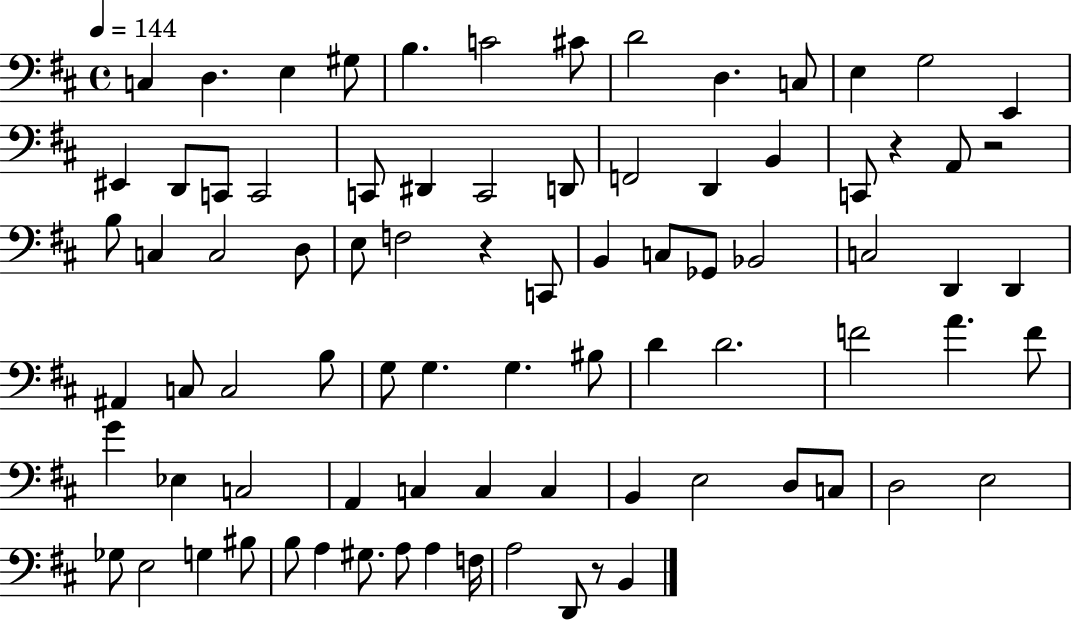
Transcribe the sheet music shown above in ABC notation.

X:1
T:
M:C
L:1/8
Q:1/4=144
K:D clef=bass
=C,2 D,3 E,2 ^G, | B,3 =C4 ^C | D4 D,3 =C, | E,2 G,4 E,,2 |
^E,,2 D,, =C,, =C,,4 | =C,, ^D,,2 =C,,4 =D,, | =F,,4 D,,2 B,,2 | =C,, z2 A,, z4 |
B, =C,2 =C,4 D, | E, =F,4 z2 =C,, | B,,2 =C, _G,, _B,,4 | =C,4 D,,2 D,,2 |
^A,,2 =C, =C,4 B, | G, G,3 G,3 ^B, | D2 D6 | =F4 A3 =F |
G2 _E,2 =C,4 | A,,2 =C,2 =C,2 =C,2 | B,,2 E,4 D, =C, | D,4 E,4 |
_G, E,4 =G,2 ^B, | B, A,2 ^G,3/2 A, A,2 =F,/2 | A,4 D,, z B,,2 |]